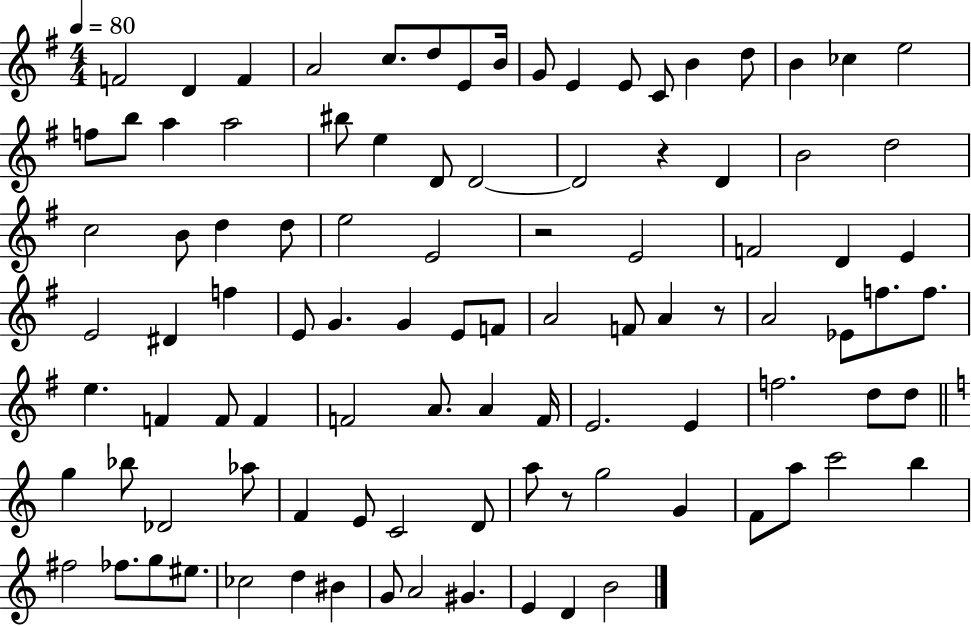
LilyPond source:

{
  \clef treble
  \numericTimeSignature
  \time 4/4
  \key g \major
  \tempo 4 = 80
  f'2 d'4 f'4 | a'2 c''8. d''8 e'8 b'16 | g'8 e'4 e'8 c'8 b'4 d''8 | b'4 ces''4 e''2 | \break f''8 b''8 a''4 a''2 | bis''8 e''4 d'8 d'2~ | d'2 r4 d'4 | b'2 d''2 | \break c''2 b'8 d''4 d''8 | e''2 e'2 | r2 e'2 | f'2 d'4 e'4 | \break e'2 dis'4 f''4 | e'8 g'4. g'4 e'8 f'8 | a'2 f'8 a'4 r8 | a'2 ees'8 f''8. f''8. | \break e''4. f'4 f'8 f'4 | f'2 a'8. a'4 f'16 | e'2. e'4 | f''2. d''8 d''8 | \break \bar "||" \break \key c \major g''4 bes''8 des'2 aes''8 | f'4 e'8 c'2 d'8 | a''8 r8 g''2 g'4 | f'8 a''8 c'''2 b''4 | \break fis''2 fes''8. g''8 eis''8. | ces''2 d''4 bis'4 | g'8 a'2 gis'4. | e'4 d'4 b'2 | \break \bar "|."
}